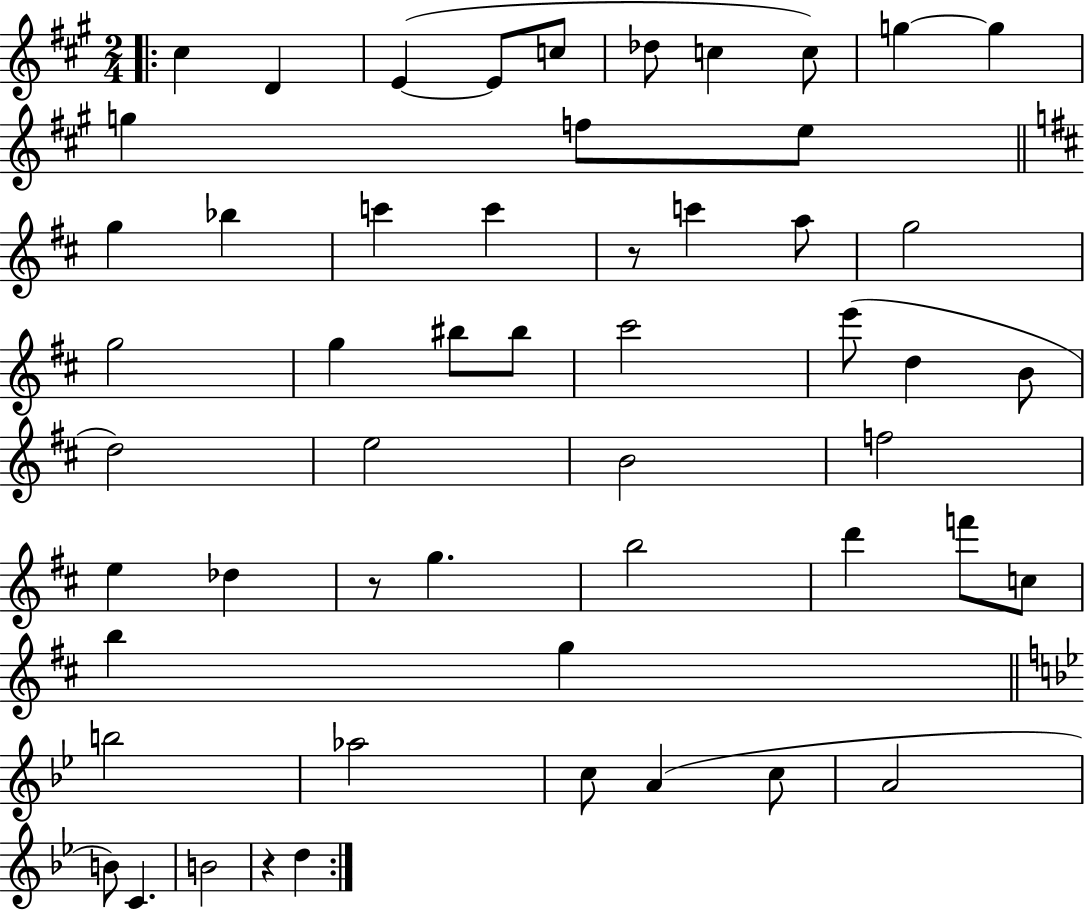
{
  \clef treble
  \numericTimeSignature
  \time 2/4
  \key a \major
  \repeat volta 2 { \bar ".|:" cis''4 d'4 | e'4~( e'8 c''8 | des''8 c''4 c''8) | g''4~ g''4 | \break g''4 f''8 e''8 | \bar "||" \break \key d \major g''4 bes''4 | c'''4 c'''4 | r8 c'''4 a''8 | g''2 | \break g''2 | g''4 bis''8 bis''8 | cis'''2 | e'''8( d''4 b'8 | \break d''2) | e''2 | b'2 | f''2 | \break e''4 des''4 | r8 g''4. | b''2 | d'''4 f'''8 c''8 | \break b''4 g''4 | \bar "||" \break \key bes \major b''2 | aes''2 | c''8 a'4( c''8 | a'2 | \break b'8) c'4. | b'2 | r4 d''4 | }
}